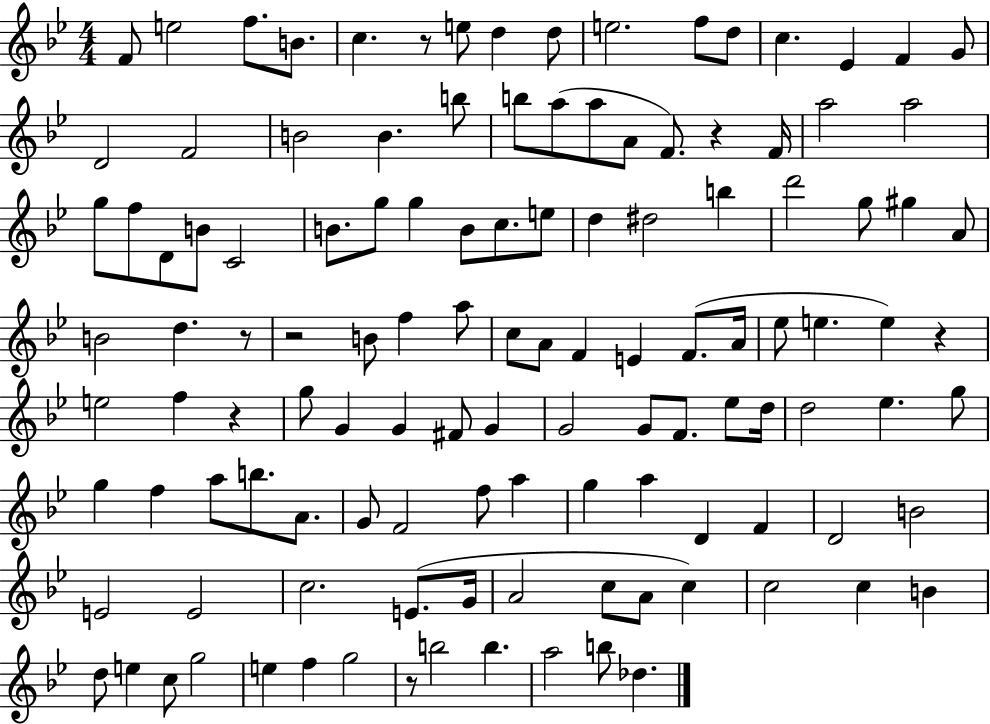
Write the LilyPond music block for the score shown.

{
  \clef treble
  \numericTimeSignature
  \time 4/4
  \key bes \major
  f'8 e''2 f''8. b'8. | c''4. r8 e''8 d''4 d''8 | e''2. f''8 d''8 | c''4. ees'4 f'4 g'8 | \break d'2 f'2 | b'2 b'4. b''8 | b''8 a''8( a''8 a'8 f'8.) r4 f'16 | a''2 a''2 | \break g''8 f''8 d'8 b'8 c'2 | b'8. g''8 g''4 b'8 c''8. e''8 | d''4 dis''2 b''4 | d'''2 g''8 gis''4 a'8 | \break b'2 d''4. r8 | r2 b'8 f''4 a''8 | c''8 a'8 f'4 e'4 f'8.( a'16 | ees''8 e''4. e''4) r4 | \break e''2 f''4 r4 | g''8 g'4 g'4 fis'8 g'4 | g'2 g'8 f'8. ees''8 d''16 | d''2 ees''4. g''8 | \break g''4 f''4 a''8 b''8. a'8. | g'8 f'2 f''8 a''4 | g''4 a''4 d'4 f'4 | d'2 b'2 | \break e'2 e'2 | c''2. e'8.( g'16 | a'2 c''8 a'8 c''4) | c''2 c''4 b'4 | \break d''8 e''4 c''8 g''2 | e''4 f''4 g''2 | r8 b''2 b''4. | a''2 b''8 des''4. | \break \bar "|."
}